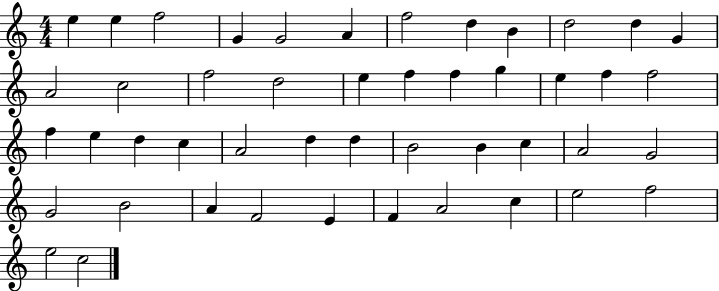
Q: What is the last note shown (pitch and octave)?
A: C5